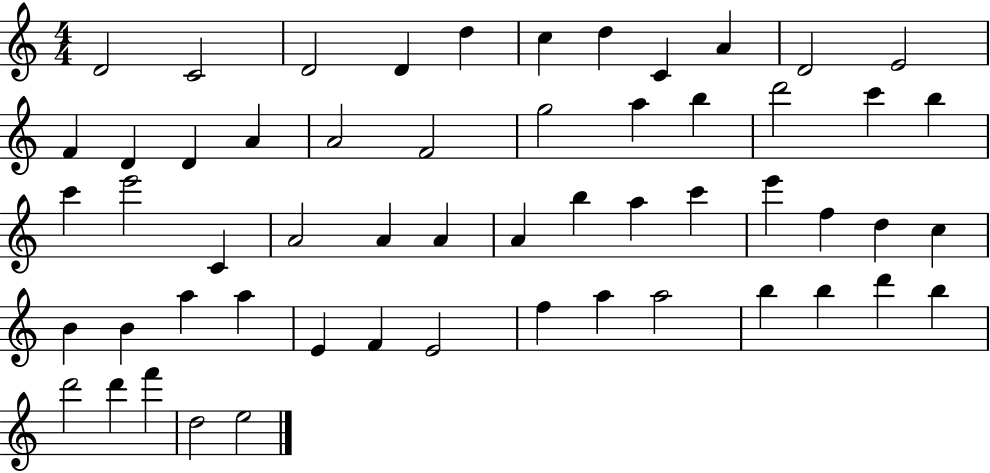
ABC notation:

X:1
T:
M:4/4
L:1/8
K:C
D4 C4 | D4 D2 d2 | c2 d2 C2 A2 | D4 E4 |
F2 D2 D2 A2 | A4 F4 | g4 a2 b2 | d'4 c'2 b2 |
c'2 e'4 C2 | A4 A2 A2 | A2 b2 a2 c'2 | e'2 f2 d2 c2 |
B2 B2 a2 a2 | E2 F2 E4 | f2 a2 a4 | b2 b2 d'2 b2 |
d'4 d'2 f'2 | d4 e4 |]